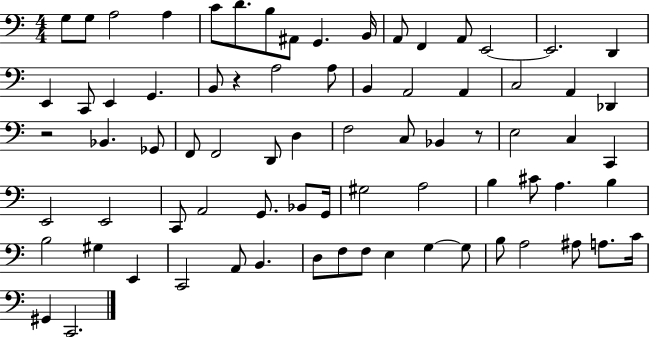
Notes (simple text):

G3/e G3/e A3/h A3/q C4/e D4/e. B3/e A#2/e G2/q. B2/s A2/e F2/q A2/e E2/h E2/h. D2/q E2/q C2/e E2/q G2/q. B2/e R/q A3/h A3/e B2/q A2/h A2/q C3/h A2/q Db2/q R/h Bb2/q. Gb2/e F2/e F2/h D2/e D3/q F3/h C3/e Bb2/q R/e E3/h C3/q C2/q E2/h E2/h C2/e A2/h G2/e. Bb2/e G2/s G#3/h A3/h B3/q C#4/e A3/q. B3/q B3/h G#3/q E2/q C2/h A2/e B2/q. D3/e F3/e F3/e E3/q G3/q G3/e B3/e A3/h A#3/e A3/e. C4/s G#2/q C2/h.